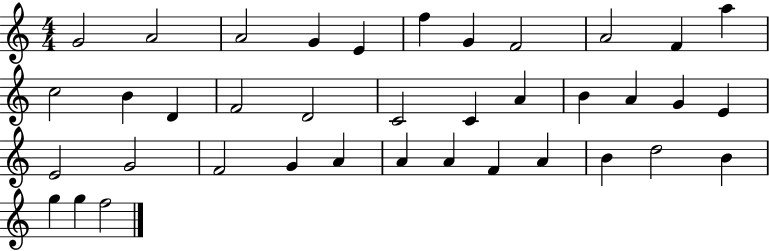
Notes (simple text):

G4/h A4/h A4/h G4/q E4/q F5/q G4/q F4/h A4/h F4/q A5/q C5/h B4/q D4/q F4/h D4/h C4/h C4/q A4/q B4/q A4/q G4/q E4/q E4/h G4/h F4/h G4/q A4/q A4/q A4/q F4/q A4/q B4/q D5/h B4/q G5/q G5/q F5/h